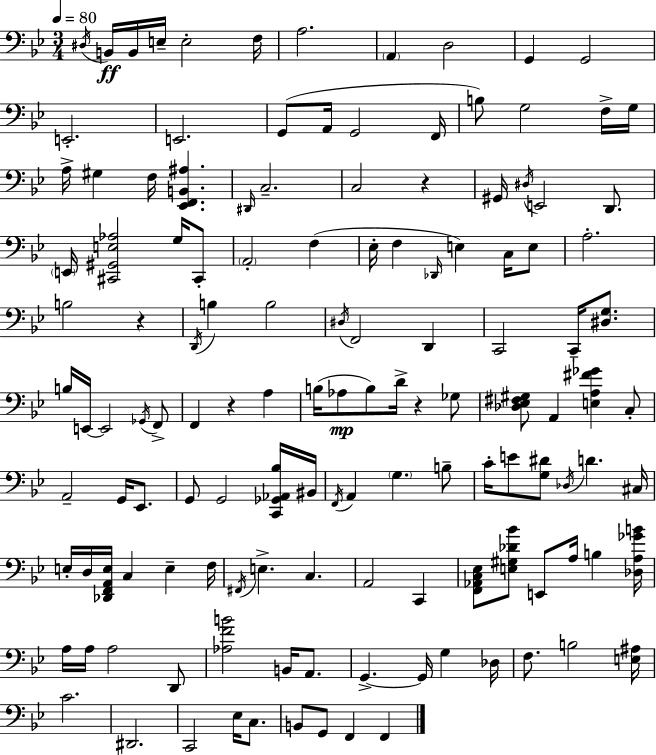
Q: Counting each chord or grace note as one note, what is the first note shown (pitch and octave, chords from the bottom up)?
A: D#3